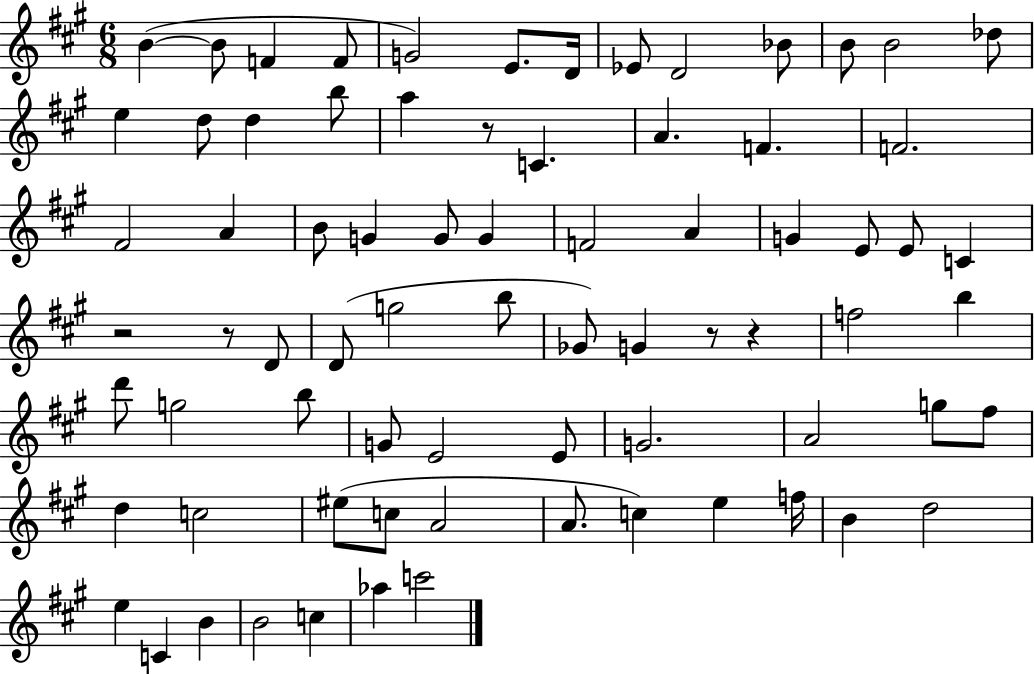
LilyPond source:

{
  \clef treble
  \numericTimeSignature
  \time 6/8
  \key a \major
  b'4~( b'8 f'4 f'8 | g'2) e'8. d'16 | ees'8 d'2 bes'8 | b'8 b'2 des''8 | \break e''4 d''8 d''4 b''8 | a''4 r8 c'4. | a'4. f'4. | f'2. | \break fis'2 a'4 | b'8 g'4 g'8 g'4 | f'2 a'4 | g'4 e'8 e'8 c'4 | \break r2 r8 d'8 | d'8( g''2 b''8 | ges'8) g'4 r8 r4 | f''2 b''4 | \break d'''8 g''2 b''8 | g'8 e'2 e'8 | g'2. | a'2 g''8 fis''8 | \break d''4 c''2 | eis''8( c''8 a'2 | a'8. c''4) e''4 f''16 | b'4 d''2 | \break e''4 c'4 b'4 | b'2 c''4 | aes''4 c'''2 | \bar "|."
}